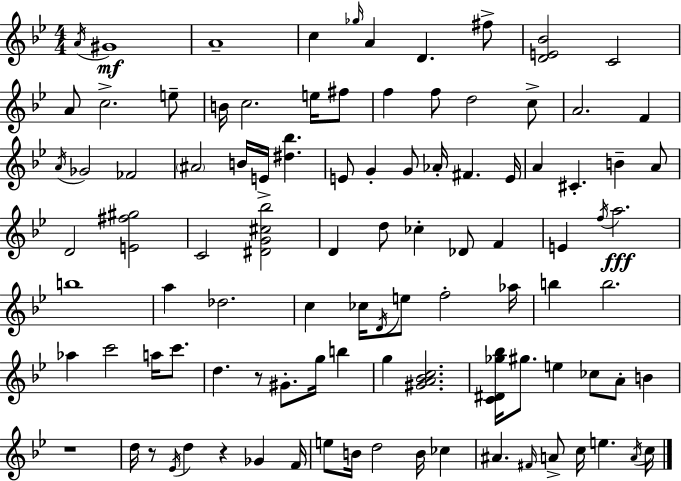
X:1
T:
M:4/4
L:1/8
K:Gm
{/A/2} !mf!^G8 | !tenuto!A8 | c2 {_g/2} A2 D3 !accent!^f | [D=EB]4 C4 |
A !accent!c6 !tenuto!=e | =B/2 c6 =e/2 ^f | f2 f d4 !accent!c | A6 F2 |
{/A/2} _G4 _F4 | ^A4 =B/2 !accent!=E/2 [^d_b]3 | =E .G2 G ._A/2 ^F3 =E/2 | A2 .^C3 !tenuto!=B2 A |
D4 [=E^f^g]4 | C4 [^DG^cb]4 | D2 d ._c2 _D F2 | =E2 {/f/2} !fff!a6 |
=b8 | a2 _d6 | c2 _c/2 {/D/2} =e .f4 _a/2 | =b2 =b6 |
_a2 c'4 =a/2 c'3/2 | d3 z .^G3/2 =g/2 =b2 | g2 [^GABc]6 | [C^D_gb]/2 ^g3/2 =e2 _c .A =B2 |
z8 | d/2 z {/E/2} d2 z2 _G2 F/2 | =e =B/2 d4 =B/2 _c2 | ^A3 {^F/2} !accent!=A c/2 =e3 {/=A/2} c/2 |]